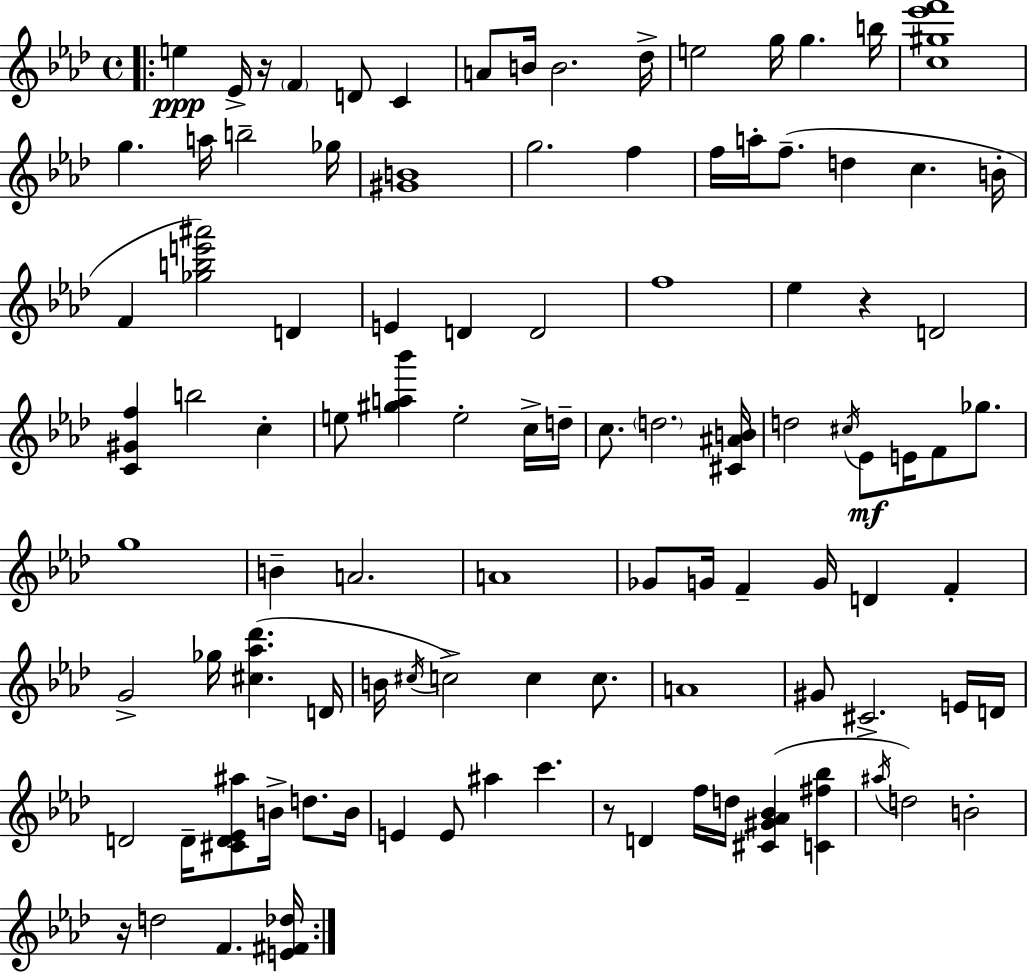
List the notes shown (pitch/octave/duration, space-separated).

E5/q Eb4/s R/s F4/q D4/e C4/q A4/e B4/s B4/h. Db5/s E5/h G5/s G5/q. B5/s [C5,G#5,Eb6,F6]/w G5/q. A5/s B5/h Gb5/s [G#4,B4]/w G5/h. F5/q F5/s A5/s F5/e. D5/q C5/q. B4/s F4/q [Gb5,B5,E6,A#6]/h D4/q E4/q D4/q D4/h F5/w Eb5/q R/q D4/h [C4,G#4,F5]/q B5/h C5/q E5/e [G#5,A5,Bb6]/q E5/h C5/s D5/s C5/e. D5/h. [C#4,A#4,B4]/s D5/h {C#5/s} Eb4/e E4/s F4/e Gb5/e. G5/w B4/q A4/h. A4/w Gb4/e G4/s F4/q G4/s D4/q F4/q G4/h Gb5/s [C#5,Ab5,Db6]/q. D4/s B4/s {C#5/s} C5/h C5/q C5/e. A4/w G#4/e C#4/h. E4/s D4/s D4/h D4/s [C#4,D4,Eb4,A#5]/e B4/s D5/e. B4/s E4/q E4/e A#5/q C6/q. R/e D4/q F5/s D5/s [C#4,G#4,Ab4,Bb4]/q [C4,F#5,Bb5]/q {A#5/s} D5/h B4/h R/s D5/h F4/q. [E4,F#4,Db5]/s